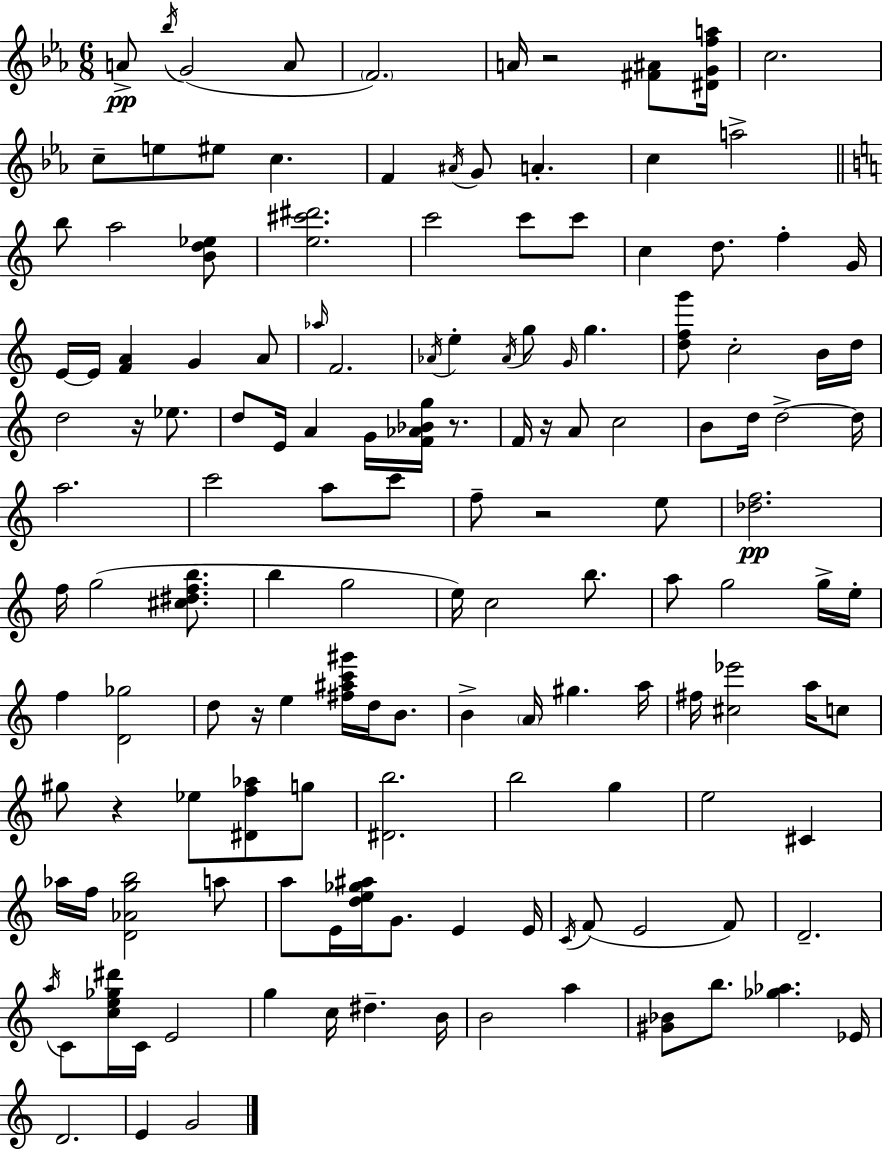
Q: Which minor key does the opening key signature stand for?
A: C minor